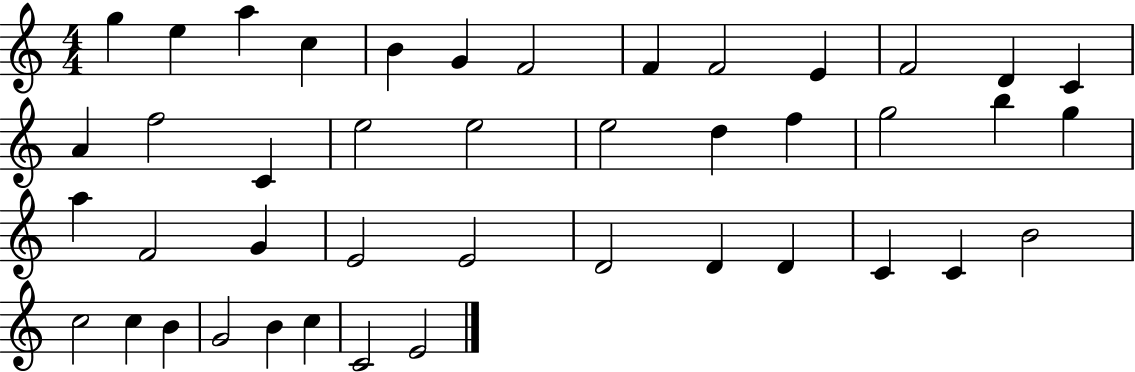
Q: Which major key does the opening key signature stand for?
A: C major